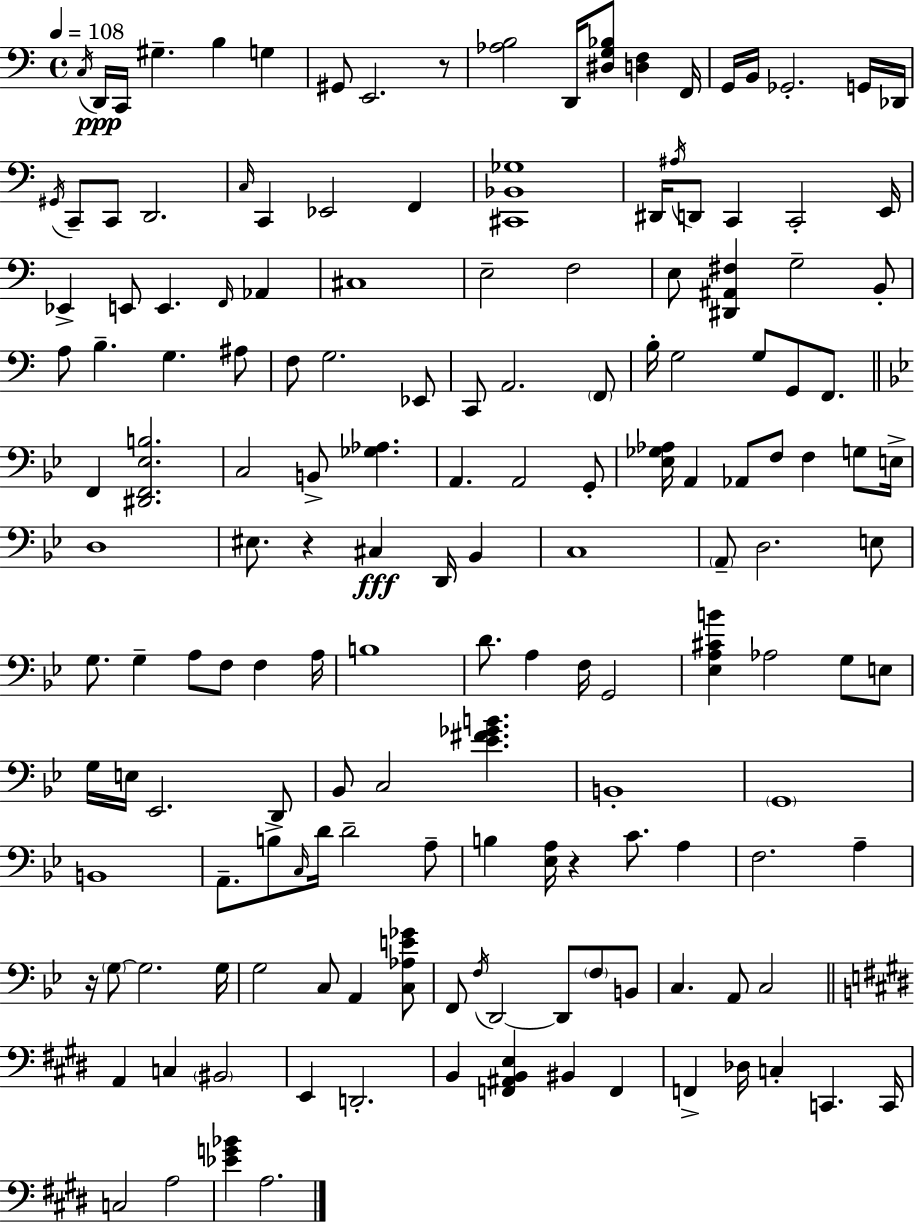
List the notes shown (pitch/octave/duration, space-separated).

{C3/s} D2/s C2/s G#3/q. B3/q G3/q G#2/e E2/h. R/e [Ab3,B3]/h D2/s [D#3,G3,Bb3]/e [D3,F3]/q F2/s G2/s B2/s Gb2/h. G2/s Db2/s {G#2/s} C2/e C2/e D2/h. {C3/s} C2/q Eb2/h F2/q [C#2,Bb2,Gb3]/w D#2/s {A#3/s} D2/e C2/q C2/h E2/s Eb2/q E2/e E2/q. {F2/s} Ab2/q C#3/w E3/h F3/h E3/e [D#2,A#2,F#3]/q G3/h B2/e A3/e B3/q. G3/q. A#3/e F3/e G3/h. Eb2/e C2/e A2/h. F2/e B3/s G3/h G3/e G2/e F2/e. F2/q [D#2,F2,Eb3,B3]/h. C3/h B2/e [Gb3,Ab3]/q. A2/q. A2/h G2/e [Eb3,Gb3,Ab3]/s A2/q Ab2/e F3/e F3/q G3/e E3/s D3/w E#3/e. R/q C#3/q D2/s Bb2/q C3/w A2/e D3/h. E3/e G3/e. G3/q A3/e F3/e F3/q A3/s B3/w D4/e. A3/q F3/s G2/h [Eb3,A3,C#4,B4]/q Ab3/h G3/e E3/e G3/s E3/s Eb2/h. D2/e Bb2/e C3/h [Eb4,F#4,Gb4,B4]/q. B2/w G2/w B2/w A2/e. B3/e {C3/s} D4/s D4/h A3/e B3/q [Eb3,A3]/s R/q C4/e. A3/q F3/h. A3/q R/s G3/e G3/h. G3/s G3/h C3/e A2/q [C3,Ab3,E4,Gb4]/e F2/e {F3/s} D2/h D2/e F3/e B2/e C3/q. A2/e C3/h A2/q C3/q B#2/h E2/q D2/h. B2/q [F2,A#2,B2,E3]/q B#2/q F2/q F2/q Db3/s C3/q C2/q. C2/s C3/h A3/h [Eb4,G4,Bb4]/q A3/h.